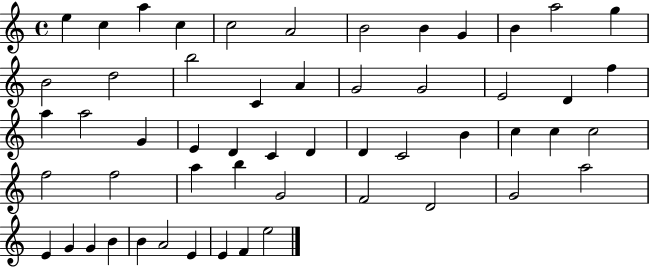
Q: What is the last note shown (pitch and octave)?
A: E5